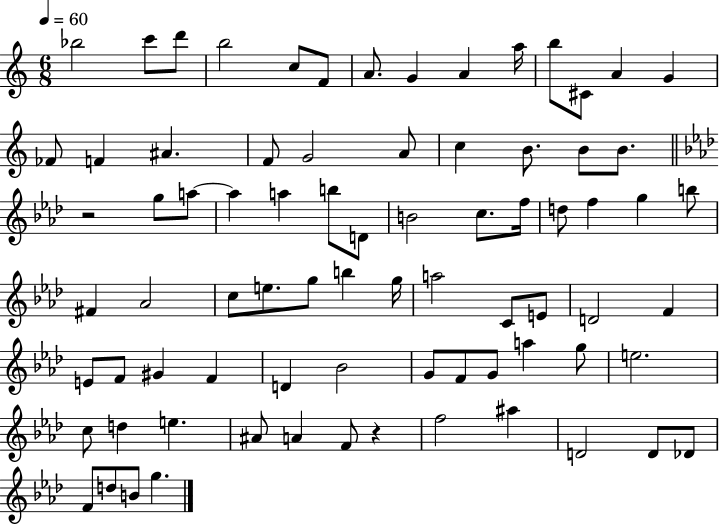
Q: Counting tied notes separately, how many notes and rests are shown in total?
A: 78